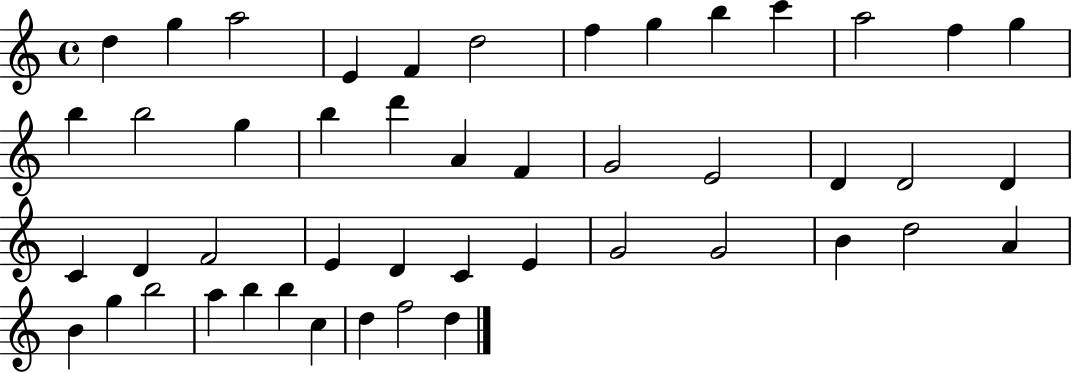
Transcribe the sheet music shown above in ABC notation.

X:1
T:
M:C
L:1/8
K:C
d2 g2 a4 | E2 F2 d4 | f2 g2 b2 c'2 | a4 f2 g2 |
b2 b4 g2 | b2 d'2 A2 F2 | G4 E4 | D2 D4 D2 |
C2 D2 F4 | E2 D2 C2 E2 | G4 G4 | B2 d4 A2 |
B2 g2 b4 | a2 b2 b2 c2 | d2 f4 d2 |]